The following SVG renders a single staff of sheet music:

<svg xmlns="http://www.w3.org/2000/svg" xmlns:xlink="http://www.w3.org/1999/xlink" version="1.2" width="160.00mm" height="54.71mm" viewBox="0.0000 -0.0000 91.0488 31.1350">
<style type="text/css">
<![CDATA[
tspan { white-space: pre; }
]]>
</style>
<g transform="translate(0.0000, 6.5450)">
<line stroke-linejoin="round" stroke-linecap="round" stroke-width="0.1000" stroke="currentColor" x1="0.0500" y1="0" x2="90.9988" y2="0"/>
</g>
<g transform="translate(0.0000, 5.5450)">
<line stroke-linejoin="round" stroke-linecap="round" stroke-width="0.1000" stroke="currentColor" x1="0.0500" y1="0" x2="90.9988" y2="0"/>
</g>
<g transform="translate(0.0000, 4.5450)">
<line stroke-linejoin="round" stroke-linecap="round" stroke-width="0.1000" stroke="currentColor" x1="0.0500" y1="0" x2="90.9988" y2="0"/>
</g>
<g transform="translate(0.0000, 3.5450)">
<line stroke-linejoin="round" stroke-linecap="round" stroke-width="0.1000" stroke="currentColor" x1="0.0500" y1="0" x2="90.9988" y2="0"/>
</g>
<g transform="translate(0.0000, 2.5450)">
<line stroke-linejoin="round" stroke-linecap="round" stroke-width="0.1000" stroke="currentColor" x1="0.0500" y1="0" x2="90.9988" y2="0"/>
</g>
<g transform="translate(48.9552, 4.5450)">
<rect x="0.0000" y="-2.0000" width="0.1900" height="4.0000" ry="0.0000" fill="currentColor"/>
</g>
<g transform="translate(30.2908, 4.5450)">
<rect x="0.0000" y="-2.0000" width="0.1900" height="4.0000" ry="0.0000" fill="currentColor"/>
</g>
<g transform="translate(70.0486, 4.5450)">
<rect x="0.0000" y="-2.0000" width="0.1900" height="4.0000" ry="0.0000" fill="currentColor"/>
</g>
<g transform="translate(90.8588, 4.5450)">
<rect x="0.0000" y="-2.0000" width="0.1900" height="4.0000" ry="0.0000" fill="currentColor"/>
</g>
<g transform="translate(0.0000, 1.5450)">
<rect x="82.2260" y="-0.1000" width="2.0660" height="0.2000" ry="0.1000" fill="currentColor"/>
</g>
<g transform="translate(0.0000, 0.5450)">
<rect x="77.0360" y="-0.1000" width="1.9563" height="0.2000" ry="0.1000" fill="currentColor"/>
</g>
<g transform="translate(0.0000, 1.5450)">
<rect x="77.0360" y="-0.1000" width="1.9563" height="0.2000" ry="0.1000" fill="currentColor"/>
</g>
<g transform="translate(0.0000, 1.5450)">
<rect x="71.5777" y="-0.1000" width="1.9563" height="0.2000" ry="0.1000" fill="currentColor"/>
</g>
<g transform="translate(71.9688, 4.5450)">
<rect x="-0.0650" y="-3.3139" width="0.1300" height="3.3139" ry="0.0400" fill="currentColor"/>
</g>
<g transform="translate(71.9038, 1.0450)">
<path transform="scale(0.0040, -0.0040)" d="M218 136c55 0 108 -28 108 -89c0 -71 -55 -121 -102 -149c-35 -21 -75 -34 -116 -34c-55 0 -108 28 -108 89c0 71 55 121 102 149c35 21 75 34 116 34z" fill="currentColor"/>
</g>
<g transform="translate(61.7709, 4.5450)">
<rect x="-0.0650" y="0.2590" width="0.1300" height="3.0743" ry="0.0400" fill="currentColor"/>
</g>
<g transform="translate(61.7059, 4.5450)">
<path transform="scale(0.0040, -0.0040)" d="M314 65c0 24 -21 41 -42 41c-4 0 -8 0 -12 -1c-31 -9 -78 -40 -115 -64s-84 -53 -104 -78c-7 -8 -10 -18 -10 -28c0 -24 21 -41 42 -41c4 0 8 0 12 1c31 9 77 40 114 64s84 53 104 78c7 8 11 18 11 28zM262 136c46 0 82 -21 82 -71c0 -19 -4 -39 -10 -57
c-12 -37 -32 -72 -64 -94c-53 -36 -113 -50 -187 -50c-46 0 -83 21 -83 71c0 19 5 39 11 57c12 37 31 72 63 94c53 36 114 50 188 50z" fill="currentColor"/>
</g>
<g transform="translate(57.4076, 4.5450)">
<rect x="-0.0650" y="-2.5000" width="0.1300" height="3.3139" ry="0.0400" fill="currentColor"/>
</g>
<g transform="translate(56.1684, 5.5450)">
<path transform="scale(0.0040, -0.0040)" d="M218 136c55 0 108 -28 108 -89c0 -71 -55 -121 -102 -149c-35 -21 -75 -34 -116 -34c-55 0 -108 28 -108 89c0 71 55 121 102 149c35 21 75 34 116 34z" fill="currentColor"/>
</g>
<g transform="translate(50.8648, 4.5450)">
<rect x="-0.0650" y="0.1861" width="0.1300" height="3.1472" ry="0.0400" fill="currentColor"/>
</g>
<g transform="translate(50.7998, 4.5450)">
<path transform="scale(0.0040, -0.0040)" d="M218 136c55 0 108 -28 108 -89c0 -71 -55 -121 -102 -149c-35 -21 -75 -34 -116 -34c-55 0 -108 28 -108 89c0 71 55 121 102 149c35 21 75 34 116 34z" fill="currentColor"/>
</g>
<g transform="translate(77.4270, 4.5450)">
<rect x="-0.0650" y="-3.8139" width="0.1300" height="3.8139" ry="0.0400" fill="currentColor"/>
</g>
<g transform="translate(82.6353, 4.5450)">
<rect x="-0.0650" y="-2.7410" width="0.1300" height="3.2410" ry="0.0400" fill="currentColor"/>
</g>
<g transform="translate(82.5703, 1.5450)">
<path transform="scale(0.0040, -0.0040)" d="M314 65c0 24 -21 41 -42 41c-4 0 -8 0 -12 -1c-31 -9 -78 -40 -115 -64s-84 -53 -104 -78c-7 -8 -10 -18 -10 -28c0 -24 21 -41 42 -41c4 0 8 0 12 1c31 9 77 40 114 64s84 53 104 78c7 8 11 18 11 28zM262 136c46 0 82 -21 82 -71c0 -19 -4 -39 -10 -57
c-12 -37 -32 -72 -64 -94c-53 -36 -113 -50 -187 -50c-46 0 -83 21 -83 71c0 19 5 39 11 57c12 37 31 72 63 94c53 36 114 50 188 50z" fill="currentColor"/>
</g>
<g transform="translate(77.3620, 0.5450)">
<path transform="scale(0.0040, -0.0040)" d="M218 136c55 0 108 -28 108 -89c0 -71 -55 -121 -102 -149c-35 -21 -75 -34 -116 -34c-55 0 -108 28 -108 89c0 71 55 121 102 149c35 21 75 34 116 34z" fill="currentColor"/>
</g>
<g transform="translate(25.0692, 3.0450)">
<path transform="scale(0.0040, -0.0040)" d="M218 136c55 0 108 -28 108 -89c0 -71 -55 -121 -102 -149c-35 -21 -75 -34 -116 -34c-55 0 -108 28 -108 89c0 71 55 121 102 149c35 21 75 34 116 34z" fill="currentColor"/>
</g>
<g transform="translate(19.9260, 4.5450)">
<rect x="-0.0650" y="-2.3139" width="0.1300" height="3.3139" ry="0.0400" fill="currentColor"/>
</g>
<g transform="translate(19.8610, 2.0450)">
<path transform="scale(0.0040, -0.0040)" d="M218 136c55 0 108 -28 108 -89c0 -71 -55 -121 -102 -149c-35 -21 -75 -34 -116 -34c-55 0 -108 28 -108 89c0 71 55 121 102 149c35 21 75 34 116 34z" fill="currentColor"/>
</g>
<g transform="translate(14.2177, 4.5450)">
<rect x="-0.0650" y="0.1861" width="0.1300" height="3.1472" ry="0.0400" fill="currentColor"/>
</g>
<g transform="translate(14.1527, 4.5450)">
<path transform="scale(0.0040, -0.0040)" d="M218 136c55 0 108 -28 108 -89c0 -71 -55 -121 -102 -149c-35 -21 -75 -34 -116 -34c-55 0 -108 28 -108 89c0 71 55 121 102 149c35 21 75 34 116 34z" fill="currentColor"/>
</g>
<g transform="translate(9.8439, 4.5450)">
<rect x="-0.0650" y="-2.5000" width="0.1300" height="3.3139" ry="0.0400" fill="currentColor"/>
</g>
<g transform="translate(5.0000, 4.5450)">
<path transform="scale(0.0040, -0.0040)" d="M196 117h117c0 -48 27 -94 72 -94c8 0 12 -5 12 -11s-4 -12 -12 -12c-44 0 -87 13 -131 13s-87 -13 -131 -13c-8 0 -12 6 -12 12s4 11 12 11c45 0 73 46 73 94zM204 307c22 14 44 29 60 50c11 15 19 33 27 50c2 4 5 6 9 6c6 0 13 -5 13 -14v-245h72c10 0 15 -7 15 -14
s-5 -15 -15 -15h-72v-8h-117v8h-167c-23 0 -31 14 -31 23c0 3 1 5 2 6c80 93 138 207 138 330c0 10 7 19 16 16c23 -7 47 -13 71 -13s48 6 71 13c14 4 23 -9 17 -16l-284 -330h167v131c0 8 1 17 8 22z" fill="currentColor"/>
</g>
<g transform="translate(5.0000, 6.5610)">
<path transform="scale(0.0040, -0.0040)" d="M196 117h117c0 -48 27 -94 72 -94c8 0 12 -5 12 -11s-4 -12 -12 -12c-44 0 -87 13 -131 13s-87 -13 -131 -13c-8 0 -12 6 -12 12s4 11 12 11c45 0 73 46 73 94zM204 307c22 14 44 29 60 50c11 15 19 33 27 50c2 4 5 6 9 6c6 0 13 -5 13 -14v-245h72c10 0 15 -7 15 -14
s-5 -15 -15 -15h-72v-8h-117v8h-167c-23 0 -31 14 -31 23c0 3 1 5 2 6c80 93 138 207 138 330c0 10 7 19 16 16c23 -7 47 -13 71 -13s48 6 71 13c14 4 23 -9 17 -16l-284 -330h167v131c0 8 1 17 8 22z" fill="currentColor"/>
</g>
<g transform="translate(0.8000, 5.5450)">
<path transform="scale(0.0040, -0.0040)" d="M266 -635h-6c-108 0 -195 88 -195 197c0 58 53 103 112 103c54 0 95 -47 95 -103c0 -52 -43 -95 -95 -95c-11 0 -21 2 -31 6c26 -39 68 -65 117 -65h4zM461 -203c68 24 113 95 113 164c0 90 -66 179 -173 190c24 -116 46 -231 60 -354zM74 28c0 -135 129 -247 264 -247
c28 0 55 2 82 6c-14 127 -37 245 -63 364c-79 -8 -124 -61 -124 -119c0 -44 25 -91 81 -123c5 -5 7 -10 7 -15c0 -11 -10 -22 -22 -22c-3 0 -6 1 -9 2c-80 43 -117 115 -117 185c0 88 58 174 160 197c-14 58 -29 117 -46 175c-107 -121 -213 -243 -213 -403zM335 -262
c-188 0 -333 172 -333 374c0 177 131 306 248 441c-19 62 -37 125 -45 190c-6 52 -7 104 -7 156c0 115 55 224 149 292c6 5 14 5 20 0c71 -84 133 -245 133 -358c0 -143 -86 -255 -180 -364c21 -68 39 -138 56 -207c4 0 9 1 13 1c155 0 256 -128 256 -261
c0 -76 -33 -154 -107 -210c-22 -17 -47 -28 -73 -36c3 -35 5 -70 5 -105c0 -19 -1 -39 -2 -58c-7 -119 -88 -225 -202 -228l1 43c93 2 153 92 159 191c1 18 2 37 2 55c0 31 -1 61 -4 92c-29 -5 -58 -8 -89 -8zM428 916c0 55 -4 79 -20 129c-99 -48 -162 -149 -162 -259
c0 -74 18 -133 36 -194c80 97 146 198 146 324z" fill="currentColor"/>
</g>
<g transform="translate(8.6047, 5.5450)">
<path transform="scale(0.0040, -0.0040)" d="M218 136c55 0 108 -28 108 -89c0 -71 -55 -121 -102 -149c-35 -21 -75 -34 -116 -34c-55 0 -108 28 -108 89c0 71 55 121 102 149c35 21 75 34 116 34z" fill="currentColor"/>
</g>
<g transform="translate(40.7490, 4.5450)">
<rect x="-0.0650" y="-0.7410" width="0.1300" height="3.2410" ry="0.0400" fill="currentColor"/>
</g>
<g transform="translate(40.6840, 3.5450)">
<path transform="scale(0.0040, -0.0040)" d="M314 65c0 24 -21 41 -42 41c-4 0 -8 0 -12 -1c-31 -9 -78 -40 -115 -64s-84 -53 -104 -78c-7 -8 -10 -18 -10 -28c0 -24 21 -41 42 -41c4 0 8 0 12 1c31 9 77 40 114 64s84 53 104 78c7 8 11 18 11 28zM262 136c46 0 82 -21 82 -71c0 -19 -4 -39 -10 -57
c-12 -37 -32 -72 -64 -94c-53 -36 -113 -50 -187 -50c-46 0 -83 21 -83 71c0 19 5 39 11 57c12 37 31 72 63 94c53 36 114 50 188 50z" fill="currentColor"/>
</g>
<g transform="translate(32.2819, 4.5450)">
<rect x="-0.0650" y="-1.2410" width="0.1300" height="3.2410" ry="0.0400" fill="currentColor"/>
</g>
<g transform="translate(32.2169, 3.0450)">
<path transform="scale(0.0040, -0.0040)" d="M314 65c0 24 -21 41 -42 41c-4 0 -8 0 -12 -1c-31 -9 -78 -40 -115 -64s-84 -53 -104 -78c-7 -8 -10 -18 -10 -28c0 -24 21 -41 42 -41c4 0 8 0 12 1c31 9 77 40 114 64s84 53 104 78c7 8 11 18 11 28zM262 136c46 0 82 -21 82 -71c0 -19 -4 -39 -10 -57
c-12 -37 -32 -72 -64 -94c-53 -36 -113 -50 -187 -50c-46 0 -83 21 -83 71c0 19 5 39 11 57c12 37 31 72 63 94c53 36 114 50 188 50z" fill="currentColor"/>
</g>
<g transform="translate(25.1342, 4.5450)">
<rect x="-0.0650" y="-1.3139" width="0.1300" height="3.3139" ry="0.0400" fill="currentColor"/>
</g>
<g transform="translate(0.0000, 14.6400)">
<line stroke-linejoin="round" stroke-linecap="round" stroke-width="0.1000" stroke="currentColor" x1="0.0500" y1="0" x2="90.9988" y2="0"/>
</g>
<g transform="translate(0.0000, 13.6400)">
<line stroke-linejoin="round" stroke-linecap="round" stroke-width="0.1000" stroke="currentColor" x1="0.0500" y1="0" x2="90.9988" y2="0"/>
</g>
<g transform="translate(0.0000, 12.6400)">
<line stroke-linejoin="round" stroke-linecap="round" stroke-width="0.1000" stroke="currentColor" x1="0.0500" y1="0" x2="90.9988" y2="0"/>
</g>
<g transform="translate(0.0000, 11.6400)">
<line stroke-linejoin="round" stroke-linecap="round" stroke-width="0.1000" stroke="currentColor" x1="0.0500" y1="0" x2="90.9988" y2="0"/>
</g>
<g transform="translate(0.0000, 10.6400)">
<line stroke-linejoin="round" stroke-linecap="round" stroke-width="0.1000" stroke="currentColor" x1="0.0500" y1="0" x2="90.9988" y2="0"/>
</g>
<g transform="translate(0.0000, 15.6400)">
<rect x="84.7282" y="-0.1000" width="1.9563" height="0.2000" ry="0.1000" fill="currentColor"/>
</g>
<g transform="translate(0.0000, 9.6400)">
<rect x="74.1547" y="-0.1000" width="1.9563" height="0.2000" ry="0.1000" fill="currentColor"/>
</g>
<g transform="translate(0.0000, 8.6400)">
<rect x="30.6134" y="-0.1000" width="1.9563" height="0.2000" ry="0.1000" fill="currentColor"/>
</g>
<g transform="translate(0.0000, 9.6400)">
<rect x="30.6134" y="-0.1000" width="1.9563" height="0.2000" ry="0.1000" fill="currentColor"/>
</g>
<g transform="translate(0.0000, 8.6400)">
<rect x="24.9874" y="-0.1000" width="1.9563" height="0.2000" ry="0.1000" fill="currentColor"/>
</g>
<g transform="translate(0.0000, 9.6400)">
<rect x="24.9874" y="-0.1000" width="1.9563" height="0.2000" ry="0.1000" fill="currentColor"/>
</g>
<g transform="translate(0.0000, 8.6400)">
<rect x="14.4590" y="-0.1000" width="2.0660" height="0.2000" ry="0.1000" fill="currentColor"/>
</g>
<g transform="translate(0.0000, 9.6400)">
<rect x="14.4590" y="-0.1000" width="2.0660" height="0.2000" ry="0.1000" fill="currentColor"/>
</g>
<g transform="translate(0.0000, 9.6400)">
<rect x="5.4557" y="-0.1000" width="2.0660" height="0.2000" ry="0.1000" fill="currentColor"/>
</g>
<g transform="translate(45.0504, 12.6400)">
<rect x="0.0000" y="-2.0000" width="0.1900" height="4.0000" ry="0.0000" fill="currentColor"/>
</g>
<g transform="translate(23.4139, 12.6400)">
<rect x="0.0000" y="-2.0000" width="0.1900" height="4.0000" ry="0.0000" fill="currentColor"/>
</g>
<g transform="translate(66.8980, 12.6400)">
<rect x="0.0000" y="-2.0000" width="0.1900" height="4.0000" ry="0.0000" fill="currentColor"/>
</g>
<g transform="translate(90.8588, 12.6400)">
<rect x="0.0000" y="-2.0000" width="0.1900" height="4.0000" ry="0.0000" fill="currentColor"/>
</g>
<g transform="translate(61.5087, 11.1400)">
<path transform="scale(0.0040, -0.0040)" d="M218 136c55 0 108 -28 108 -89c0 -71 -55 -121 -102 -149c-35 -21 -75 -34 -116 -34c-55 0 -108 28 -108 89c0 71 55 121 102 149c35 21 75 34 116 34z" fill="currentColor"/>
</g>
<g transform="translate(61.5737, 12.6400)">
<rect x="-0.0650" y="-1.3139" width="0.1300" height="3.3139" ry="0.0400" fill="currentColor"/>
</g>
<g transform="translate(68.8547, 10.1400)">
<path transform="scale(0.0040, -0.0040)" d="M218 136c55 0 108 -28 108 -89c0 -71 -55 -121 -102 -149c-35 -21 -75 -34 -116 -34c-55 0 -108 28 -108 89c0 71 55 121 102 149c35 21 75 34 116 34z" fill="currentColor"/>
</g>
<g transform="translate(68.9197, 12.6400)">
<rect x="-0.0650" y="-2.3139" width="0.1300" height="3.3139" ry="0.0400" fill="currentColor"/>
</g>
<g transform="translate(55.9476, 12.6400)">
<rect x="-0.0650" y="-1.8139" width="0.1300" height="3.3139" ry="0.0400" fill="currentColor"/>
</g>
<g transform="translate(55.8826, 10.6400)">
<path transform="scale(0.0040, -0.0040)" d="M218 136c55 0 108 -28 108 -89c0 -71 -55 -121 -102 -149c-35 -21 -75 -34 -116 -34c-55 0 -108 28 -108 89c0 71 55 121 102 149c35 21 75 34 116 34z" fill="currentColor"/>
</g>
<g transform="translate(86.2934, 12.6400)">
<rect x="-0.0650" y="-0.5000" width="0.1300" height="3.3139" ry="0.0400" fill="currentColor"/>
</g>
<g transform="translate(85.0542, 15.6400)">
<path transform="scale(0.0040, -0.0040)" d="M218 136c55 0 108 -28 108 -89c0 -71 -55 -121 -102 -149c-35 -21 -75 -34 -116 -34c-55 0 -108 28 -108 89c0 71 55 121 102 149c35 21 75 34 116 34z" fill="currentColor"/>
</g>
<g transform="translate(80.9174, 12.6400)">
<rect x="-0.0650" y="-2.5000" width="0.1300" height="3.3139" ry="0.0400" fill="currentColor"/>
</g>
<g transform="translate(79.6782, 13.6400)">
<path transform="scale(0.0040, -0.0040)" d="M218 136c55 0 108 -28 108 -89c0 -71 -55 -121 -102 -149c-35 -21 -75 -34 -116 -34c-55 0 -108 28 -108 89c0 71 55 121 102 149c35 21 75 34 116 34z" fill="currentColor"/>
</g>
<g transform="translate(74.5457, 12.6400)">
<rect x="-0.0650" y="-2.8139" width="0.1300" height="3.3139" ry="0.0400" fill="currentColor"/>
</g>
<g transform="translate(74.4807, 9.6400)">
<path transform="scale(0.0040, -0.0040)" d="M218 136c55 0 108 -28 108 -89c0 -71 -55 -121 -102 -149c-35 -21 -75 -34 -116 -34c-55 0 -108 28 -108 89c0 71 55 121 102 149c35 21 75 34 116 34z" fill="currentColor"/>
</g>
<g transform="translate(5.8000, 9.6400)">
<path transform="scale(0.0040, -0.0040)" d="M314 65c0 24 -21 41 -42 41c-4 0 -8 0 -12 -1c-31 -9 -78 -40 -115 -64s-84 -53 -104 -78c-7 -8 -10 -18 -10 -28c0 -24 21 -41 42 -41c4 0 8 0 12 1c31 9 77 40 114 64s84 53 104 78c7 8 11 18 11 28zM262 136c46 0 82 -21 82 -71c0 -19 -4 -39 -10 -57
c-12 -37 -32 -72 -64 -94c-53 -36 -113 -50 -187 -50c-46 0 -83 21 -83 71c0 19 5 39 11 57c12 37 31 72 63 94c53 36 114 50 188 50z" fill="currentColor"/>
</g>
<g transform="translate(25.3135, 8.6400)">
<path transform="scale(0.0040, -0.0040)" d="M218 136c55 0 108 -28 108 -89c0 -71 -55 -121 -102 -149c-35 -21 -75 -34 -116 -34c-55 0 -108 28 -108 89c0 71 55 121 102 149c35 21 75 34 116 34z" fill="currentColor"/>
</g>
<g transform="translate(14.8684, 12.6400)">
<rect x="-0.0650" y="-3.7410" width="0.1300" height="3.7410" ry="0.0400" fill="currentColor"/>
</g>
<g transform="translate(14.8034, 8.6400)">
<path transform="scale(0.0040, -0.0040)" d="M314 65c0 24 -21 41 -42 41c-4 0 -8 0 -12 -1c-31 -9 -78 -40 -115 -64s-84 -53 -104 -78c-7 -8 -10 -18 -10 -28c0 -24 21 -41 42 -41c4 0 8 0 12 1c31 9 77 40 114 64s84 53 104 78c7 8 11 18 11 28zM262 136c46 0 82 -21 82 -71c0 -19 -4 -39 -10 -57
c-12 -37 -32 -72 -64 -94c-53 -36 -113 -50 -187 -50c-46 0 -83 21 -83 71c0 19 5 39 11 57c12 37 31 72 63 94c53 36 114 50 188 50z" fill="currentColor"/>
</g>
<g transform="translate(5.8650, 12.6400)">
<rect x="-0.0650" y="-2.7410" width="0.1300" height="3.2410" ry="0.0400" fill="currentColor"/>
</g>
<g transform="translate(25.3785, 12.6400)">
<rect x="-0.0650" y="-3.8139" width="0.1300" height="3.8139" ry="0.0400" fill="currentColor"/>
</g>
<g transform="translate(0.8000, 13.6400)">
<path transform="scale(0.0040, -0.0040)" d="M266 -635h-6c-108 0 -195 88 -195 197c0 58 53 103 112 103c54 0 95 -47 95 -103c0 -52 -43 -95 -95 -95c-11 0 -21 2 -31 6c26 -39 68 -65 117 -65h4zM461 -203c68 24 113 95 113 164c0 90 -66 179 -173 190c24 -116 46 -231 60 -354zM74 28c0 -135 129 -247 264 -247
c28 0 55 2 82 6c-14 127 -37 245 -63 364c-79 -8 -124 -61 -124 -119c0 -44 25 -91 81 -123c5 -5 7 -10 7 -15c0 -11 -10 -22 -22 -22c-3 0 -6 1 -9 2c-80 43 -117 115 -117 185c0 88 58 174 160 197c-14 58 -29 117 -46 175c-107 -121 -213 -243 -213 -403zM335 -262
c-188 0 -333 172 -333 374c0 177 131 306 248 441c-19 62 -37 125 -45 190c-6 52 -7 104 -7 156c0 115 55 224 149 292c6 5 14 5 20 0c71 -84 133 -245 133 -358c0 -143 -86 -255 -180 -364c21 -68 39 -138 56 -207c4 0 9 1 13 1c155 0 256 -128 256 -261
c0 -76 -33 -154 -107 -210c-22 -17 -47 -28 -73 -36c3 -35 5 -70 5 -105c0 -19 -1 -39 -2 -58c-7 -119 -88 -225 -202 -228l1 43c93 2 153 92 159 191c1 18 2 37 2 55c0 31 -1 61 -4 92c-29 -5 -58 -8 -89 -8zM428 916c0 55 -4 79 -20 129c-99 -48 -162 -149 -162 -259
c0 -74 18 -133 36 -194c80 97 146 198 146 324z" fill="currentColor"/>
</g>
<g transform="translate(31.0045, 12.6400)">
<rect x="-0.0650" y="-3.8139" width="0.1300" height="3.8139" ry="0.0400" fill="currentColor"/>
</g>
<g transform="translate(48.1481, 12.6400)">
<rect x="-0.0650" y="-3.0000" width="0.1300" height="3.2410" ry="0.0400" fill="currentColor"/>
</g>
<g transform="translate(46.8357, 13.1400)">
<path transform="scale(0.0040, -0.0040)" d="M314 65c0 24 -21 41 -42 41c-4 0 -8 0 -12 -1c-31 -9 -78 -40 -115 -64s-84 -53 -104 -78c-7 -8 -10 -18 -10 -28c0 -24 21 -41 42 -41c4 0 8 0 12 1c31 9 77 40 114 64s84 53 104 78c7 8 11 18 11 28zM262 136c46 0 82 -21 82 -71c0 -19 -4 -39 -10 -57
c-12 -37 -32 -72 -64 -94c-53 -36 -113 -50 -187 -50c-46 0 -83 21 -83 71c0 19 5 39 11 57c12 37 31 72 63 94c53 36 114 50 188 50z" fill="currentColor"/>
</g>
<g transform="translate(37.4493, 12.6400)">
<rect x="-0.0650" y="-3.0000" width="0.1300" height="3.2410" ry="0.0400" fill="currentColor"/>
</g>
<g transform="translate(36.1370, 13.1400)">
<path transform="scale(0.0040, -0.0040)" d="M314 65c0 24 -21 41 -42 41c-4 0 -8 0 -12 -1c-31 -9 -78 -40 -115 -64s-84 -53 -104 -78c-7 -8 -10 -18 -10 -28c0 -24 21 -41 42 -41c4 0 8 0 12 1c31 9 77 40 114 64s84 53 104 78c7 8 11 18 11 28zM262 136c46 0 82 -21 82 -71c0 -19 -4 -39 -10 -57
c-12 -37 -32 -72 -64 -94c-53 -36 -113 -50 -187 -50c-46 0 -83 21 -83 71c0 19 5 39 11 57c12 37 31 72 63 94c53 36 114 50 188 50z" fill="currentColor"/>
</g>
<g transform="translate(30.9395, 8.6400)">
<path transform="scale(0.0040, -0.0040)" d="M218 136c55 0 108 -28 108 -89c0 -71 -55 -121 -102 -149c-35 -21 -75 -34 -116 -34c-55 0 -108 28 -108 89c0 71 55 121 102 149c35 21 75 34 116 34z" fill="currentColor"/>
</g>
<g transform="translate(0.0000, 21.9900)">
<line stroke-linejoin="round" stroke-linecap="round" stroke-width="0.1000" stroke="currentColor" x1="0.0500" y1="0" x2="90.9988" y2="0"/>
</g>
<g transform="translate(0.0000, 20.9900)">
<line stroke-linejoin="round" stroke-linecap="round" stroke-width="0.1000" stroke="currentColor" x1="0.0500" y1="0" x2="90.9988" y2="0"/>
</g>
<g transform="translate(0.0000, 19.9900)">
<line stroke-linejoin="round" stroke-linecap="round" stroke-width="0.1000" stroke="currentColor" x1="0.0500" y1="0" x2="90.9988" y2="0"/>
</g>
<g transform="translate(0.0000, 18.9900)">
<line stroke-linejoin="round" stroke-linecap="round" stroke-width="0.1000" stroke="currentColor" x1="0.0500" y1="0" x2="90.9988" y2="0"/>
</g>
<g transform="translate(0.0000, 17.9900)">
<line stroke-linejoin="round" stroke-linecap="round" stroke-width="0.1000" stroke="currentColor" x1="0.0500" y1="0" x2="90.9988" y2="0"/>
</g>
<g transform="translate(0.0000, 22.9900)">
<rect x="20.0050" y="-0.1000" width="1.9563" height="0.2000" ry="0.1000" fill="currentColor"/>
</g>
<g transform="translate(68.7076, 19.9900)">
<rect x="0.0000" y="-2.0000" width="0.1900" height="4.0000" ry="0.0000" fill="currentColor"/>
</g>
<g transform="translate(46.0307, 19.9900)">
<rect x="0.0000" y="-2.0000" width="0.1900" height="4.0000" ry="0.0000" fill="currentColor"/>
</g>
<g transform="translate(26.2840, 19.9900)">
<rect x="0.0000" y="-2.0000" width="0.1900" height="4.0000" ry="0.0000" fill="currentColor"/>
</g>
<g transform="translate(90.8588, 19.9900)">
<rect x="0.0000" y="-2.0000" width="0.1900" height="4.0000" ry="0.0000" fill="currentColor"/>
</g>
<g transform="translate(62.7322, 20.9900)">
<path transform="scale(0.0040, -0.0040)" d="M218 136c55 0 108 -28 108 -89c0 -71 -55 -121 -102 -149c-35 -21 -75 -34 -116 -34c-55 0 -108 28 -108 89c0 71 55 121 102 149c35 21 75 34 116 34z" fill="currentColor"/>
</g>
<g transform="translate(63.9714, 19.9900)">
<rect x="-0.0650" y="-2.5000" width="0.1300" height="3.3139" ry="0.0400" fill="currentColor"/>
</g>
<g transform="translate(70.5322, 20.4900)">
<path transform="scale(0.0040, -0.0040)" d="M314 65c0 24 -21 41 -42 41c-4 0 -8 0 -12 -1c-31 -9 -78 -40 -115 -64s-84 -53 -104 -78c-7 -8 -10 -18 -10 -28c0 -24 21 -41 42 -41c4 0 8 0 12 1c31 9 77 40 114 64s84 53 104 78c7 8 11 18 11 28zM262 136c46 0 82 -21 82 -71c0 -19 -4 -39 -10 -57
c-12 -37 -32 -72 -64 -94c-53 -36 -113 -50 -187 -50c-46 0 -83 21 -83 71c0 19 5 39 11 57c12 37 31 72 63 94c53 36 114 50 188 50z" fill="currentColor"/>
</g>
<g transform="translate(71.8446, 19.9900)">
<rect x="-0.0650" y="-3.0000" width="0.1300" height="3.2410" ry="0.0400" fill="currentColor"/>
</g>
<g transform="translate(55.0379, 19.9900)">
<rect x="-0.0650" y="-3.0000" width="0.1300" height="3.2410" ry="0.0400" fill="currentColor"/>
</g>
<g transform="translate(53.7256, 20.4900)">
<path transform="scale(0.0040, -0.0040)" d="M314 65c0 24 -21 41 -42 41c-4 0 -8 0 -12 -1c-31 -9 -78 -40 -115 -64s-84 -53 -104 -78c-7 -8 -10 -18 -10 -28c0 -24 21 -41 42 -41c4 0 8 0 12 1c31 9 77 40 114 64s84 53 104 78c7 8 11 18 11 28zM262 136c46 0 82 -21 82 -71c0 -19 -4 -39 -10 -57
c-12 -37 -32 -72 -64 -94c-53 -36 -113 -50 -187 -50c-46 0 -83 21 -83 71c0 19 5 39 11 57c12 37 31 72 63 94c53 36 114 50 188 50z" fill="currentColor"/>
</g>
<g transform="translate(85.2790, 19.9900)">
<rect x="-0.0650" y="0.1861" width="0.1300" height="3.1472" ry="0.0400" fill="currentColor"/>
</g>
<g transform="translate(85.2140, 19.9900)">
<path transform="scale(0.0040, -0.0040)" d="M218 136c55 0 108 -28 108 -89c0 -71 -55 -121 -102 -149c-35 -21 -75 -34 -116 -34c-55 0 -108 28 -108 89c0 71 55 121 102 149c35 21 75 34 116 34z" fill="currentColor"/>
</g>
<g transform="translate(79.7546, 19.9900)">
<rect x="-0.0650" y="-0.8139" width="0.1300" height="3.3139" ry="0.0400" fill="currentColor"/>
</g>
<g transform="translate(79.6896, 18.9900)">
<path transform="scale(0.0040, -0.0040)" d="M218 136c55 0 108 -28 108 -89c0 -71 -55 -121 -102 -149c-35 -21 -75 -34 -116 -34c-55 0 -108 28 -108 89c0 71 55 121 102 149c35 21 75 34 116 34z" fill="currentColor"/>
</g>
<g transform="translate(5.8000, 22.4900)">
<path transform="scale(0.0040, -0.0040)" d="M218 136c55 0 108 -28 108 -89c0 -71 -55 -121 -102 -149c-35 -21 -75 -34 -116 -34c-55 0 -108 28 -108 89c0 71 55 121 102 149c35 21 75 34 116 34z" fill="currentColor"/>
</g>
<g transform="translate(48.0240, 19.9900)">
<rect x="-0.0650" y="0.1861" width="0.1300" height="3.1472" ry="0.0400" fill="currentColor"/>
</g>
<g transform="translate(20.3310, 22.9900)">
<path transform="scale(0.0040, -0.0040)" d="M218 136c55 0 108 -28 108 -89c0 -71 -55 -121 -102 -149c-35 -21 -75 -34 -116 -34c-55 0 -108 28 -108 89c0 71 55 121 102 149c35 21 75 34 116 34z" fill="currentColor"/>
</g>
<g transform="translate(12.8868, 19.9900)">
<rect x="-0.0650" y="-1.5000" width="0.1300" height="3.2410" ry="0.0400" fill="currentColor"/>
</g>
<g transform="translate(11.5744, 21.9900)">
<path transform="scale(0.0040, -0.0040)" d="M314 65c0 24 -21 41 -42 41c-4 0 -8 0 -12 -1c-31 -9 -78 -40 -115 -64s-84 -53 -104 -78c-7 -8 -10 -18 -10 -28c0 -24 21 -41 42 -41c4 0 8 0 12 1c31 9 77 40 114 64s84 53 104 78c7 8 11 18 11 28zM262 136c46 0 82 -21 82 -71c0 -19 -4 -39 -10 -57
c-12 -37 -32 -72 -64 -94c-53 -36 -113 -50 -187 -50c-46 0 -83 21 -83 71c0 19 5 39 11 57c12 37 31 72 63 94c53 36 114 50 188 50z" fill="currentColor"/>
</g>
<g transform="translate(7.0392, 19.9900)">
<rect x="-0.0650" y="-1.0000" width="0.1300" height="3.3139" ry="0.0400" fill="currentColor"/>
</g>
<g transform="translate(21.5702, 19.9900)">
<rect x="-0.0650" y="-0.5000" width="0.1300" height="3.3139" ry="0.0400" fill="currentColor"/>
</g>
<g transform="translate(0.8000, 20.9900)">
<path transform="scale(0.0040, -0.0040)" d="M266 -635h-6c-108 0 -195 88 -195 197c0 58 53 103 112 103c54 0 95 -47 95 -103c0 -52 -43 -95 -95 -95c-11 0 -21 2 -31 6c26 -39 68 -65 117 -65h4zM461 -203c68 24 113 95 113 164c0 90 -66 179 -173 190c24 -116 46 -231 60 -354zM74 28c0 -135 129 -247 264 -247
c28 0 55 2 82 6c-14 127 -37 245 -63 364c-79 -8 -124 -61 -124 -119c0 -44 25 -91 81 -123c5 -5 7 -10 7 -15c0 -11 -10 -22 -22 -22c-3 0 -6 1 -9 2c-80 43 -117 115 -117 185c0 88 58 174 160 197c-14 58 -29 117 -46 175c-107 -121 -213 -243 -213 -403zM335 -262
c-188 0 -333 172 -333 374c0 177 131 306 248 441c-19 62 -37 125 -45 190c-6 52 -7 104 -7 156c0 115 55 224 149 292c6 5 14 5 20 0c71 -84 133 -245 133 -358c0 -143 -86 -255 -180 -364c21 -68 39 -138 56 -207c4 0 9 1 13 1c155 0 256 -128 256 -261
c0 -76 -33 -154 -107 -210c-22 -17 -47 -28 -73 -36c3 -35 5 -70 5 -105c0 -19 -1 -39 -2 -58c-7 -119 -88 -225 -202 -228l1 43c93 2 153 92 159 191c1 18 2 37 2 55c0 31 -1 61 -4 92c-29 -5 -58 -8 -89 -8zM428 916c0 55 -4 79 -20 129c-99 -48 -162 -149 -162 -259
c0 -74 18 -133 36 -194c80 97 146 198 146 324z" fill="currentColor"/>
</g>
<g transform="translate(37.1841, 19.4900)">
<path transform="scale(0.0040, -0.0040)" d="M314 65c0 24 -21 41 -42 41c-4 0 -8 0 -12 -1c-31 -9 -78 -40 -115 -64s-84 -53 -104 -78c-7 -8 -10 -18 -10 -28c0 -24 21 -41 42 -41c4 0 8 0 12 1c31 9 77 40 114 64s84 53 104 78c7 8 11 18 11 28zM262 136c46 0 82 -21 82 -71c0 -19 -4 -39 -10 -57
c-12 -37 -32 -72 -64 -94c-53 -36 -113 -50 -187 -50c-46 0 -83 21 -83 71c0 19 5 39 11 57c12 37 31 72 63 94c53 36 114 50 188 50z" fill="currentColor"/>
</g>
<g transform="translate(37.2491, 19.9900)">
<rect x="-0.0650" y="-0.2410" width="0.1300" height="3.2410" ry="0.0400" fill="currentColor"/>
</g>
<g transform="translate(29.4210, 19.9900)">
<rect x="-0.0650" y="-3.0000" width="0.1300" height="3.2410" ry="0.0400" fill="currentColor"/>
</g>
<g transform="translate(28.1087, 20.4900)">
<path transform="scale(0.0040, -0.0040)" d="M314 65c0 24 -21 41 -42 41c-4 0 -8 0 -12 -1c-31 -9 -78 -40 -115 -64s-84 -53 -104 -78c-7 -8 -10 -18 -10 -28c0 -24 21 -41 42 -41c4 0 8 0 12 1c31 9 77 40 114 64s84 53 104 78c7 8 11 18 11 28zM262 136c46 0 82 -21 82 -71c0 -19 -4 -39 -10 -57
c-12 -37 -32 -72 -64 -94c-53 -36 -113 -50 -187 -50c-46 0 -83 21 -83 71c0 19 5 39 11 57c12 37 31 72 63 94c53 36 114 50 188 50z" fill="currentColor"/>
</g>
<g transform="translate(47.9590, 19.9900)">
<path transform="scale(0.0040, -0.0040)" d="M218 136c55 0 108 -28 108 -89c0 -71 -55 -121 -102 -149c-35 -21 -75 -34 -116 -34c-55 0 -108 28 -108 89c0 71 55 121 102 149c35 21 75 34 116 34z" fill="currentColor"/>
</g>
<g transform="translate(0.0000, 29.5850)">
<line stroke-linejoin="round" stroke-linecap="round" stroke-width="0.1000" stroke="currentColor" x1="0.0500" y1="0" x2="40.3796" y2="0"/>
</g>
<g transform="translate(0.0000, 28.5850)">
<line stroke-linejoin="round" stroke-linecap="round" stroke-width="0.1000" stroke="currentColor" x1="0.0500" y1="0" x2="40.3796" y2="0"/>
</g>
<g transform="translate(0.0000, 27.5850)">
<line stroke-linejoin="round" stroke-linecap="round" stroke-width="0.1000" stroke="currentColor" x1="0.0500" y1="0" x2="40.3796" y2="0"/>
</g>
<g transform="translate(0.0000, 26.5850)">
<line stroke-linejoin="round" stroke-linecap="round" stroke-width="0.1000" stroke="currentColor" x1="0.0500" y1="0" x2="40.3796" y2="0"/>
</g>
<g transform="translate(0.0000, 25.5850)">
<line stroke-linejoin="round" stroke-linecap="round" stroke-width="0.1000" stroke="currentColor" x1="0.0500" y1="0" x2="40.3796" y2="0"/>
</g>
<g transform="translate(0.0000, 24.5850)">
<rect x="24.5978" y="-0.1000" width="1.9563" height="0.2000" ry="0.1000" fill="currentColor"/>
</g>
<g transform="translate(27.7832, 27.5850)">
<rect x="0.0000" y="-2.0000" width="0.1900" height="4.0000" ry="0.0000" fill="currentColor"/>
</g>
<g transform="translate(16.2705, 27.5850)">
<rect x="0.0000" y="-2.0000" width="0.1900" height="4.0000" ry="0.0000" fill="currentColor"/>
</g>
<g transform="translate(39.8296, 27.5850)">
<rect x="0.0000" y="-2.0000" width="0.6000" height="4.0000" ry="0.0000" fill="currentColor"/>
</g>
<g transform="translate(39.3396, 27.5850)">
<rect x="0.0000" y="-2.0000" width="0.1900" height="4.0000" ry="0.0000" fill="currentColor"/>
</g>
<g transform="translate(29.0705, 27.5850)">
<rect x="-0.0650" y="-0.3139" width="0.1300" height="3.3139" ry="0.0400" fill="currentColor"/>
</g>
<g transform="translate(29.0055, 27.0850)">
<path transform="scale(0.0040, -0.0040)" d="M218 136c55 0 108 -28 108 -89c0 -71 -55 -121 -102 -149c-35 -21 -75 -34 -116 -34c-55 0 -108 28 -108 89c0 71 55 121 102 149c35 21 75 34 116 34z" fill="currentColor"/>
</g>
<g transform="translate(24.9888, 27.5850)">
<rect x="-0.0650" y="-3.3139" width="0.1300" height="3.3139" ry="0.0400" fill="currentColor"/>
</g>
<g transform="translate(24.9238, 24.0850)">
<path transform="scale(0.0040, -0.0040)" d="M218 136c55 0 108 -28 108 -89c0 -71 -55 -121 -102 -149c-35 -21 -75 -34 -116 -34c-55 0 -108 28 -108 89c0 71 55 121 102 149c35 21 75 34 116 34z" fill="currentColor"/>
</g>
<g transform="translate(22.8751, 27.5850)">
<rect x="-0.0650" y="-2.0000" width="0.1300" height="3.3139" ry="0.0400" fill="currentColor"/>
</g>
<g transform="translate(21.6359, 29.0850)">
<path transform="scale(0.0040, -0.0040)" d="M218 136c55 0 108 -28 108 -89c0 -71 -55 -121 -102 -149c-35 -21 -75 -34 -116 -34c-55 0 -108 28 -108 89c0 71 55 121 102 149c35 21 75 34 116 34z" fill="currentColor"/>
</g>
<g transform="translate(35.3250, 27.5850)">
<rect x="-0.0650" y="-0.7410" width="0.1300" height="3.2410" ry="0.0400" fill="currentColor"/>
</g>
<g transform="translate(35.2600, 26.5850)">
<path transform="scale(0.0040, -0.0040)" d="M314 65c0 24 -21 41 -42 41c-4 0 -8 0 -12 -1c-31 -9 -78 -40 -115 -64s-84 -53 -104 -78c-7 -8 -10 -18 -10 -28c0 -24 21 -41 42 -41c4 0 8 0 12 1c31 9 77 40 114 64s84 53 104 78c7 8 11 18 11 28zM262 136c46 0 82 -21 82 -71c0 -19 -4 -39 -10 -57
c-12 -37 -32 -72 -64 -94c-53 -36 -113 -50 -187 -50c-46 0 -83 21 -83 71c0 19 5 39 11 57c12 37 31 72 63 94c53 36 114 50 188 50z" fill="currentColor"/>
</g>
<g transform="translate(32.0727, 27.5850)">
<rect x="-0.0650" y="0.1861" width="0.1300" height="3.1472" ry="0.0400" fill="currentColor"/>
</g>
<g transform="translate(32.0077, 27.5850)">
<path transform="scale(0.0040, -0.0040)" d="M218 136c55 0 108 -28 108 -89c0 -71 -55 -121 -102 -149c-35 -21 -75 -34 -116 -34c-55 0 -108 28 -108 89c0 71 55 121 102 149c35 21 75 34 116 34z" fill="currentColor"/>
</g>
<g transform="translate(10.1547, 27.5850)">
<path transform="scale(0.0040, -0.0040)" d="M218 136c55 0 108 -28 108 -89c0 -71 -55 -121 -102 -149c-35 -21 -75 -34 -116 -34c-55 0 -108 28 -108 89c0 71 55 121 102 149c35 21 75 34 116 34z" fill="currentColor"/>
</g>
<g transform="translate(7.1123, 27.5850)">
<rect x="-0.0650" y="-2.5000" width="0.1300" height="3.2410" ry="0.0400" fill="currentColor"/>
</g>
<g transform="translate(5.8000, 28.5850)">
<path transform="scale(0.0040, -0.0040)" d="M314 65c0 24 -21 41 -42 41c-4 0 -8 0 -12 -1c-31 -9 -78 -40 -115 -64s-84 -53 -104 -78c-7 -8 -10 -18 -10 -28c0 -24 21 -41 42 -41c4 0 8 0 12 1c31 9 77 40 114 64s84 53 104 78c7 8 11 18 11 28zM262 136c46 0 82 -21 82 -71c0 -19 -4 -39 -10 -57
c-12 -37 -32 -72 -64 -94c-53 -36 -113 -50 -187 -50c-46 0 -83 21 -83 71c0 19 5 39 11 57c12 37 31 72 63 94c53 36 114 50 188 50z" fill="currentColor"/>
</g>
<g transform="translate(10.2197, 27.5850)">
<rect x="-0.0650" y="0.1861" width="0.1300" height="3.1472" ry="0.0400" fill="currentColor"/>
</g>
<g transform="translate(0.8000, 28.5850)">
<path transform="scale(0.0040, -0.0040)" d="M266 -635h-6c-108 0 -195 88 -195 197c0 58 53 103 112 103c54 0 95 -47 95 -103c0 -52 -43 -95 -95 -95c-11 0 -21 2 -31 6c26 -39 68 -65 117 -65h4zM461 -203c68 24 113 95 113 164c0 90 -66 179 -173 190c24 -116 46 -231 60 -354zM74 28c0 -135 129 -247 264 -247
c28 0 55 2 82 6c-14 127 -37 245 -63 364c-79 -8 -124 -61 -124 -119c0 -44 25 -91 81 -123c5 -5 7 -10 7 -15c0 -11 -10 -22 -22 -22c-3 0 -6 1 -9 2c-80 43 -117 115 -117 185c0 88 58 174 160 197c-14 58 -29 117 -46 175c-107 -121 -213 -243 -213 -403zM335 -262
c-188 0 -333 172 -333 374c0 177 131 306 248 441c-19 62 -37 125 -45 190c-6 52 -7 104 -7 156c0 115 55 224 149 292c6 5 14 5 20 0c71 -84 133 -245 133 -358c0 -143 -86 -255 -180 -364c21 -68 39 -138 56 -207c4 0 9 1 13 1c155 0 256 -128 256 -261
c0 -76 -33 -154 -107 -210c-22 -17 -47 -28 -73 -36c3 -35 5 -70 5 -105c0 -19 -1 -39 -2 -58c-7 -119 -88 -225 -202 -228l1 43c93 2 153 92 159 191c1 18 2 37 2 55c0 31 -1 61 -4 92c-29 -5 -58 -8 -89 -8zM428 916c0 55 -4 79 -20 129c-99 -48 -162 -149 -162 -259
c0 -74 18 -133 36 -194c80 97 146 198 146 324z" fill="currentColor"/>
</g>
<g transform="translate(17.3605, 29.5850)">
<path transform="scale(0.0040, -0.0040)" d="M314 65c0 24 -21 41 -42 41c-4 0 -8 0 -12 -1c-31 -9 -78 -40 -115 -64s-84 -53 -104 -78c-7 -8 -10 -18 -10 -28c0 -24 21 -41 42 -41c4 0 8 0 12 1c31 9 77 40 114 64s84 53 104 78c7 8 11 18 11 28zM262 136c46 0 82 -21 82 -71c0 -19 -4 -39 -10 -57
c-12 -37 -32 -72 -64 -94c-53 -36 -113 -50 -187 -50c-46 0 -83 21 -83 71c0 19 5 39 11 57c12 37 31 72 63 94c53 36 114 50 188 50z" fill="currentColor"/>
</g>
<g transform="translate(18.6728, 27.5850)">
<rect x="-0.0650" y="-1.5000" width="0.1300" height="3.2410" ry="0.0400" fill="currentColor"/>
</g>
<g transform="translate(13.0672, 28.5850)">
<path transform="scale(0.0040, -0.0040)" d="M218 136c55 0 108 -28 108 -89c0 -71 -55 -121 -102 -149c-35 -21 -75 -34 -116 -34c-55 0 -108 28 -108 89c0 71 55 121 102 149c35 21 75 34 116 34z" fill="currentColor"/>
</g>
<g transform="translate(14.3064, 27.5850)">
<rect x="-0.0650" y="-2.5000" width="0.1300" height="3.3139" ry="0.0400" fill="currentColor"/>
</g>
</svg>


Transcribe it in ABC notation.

X:1
T:
M:4/4
L:1/8
K:C
G2 B2 g2 e2 | e4 d4 | B2 G2 B4 | b2 c'2 a4 |
a4 c'4 | c'2 c'2 A4 | A4 f2 e2 | g2 a2 G2 C2 |
D2 E4 C2 | A4 c4 | B2 A4 G2 | A4 d2 B2 |
G4 B2 G2 | E4 F2 b2 | c2 B2 d4 |]